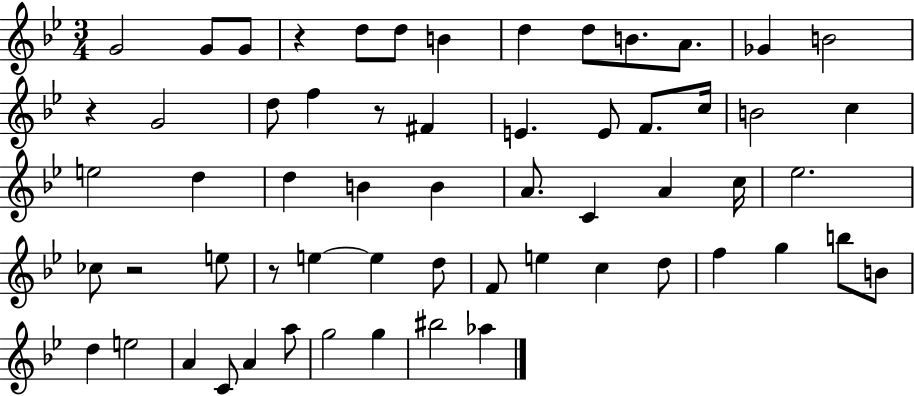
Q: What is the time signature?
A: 3/4